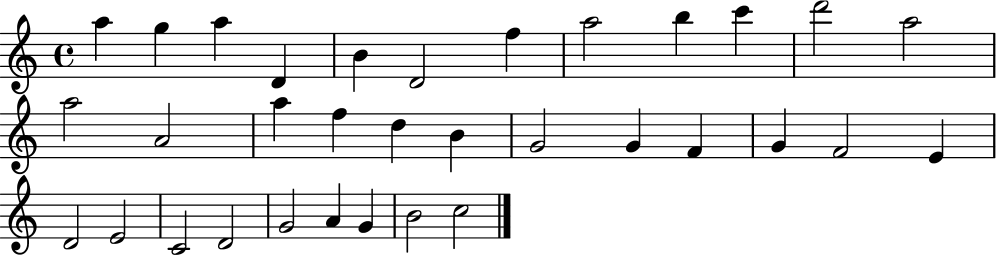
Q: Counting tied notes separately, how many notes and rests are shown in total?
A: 33